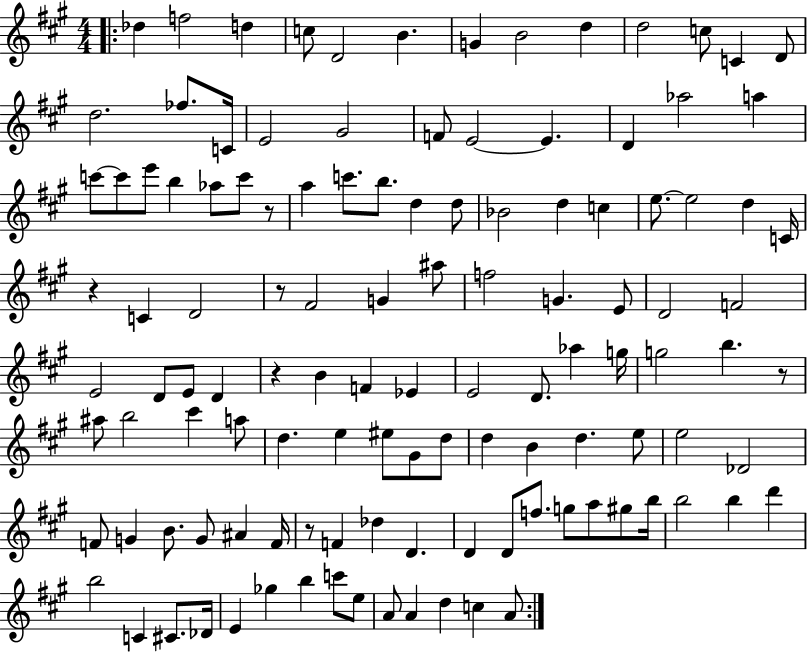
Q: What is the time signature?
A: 4/4